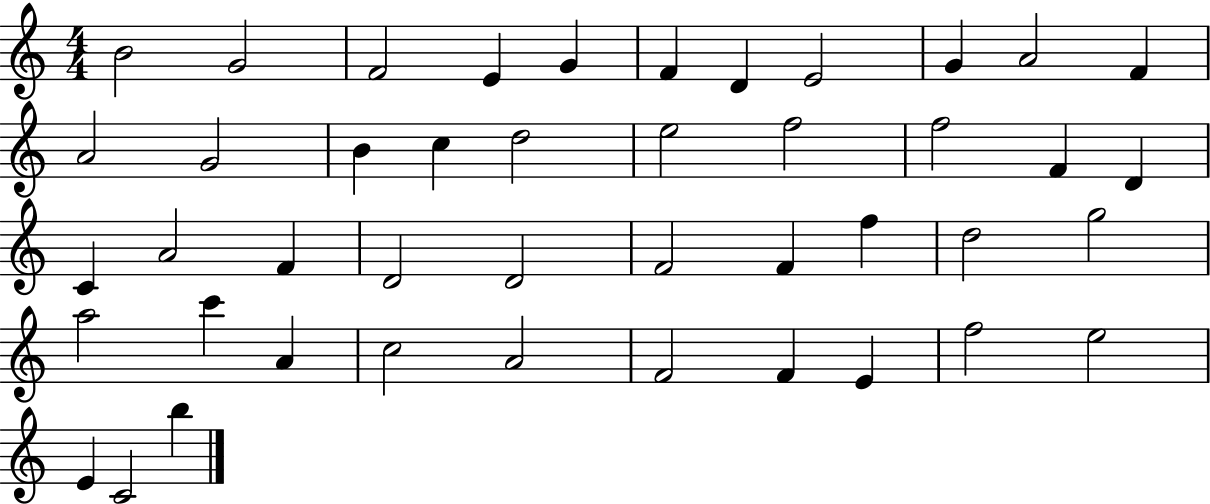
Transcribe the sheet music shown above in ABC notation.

X:1
T:
M:4/4
L:1/8
K:C
B4 G4 | F4 E2 G2 | F2 D2 E4 | G2 A4 F2 |
A4 G4 | B2 c2 d4 | e4 f4 | f4 F2 D2 |
C2 A4 F2 | D4 D4 | F4 F2 f2 | d4 g4 |
a4 c'2 A2 | c4 A4 | F4 F2 E2 | f4 e4 |
E2 C4 b2 |]